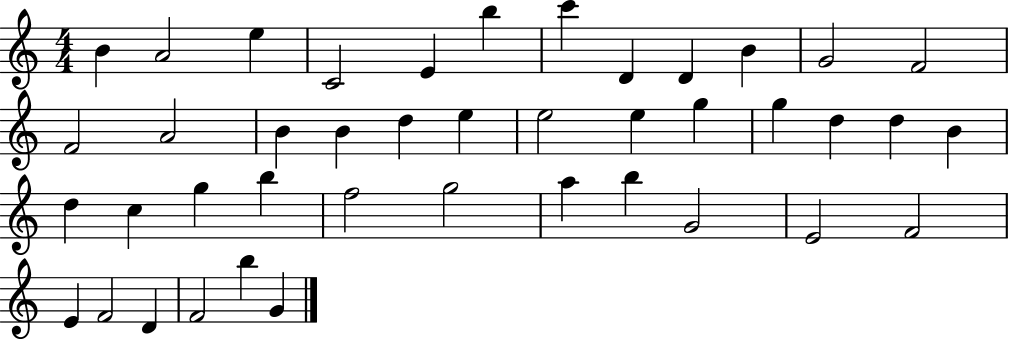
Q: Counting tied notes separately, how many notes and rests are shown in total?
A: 42